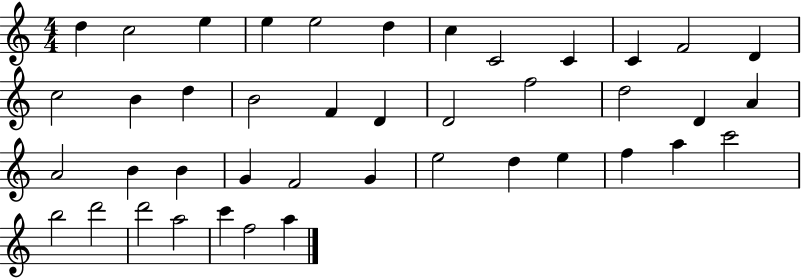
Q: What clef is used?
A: treble